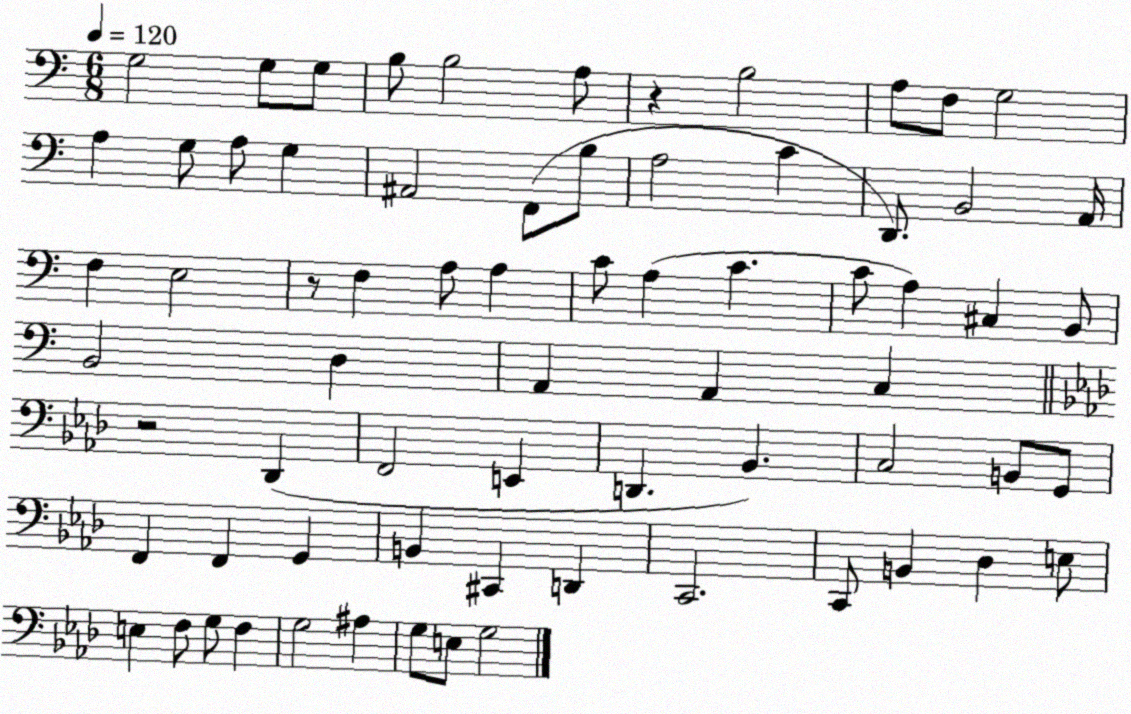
X:1
T:
M:6/8
L:1/8
Q:1/4=120
K:C clef=bass
G,4 G, G, | B, B,4 A, | z2 B,4 | A, F, G,4 |
A,2 G, A, G,2 | ^A,,4 (F,, B, | A,4 C2 | D,,3/2) B,,4 A,,/2 |
F,2 E,4 | z F,2 A, A,2 | C (A,2 C3 | C A,2) ^C,2 B,, |
B,,4 D,2 | A,,2 A,,2 C,2 ||
K:Ab clef=bass
z4 (D,,2 | F,,4 =E,,2 | =D,,3 B,,3) | C,4 =B,, G,, |
F,,2 F,,2 G,,2 | =B,,2 ^C,,2 =D,,2 | C,,6 | C,, =B,,2 D,2 =E, |
=E,2 F, G, F,2 | G,4 ^A,2 | G, =E, G,4 |]